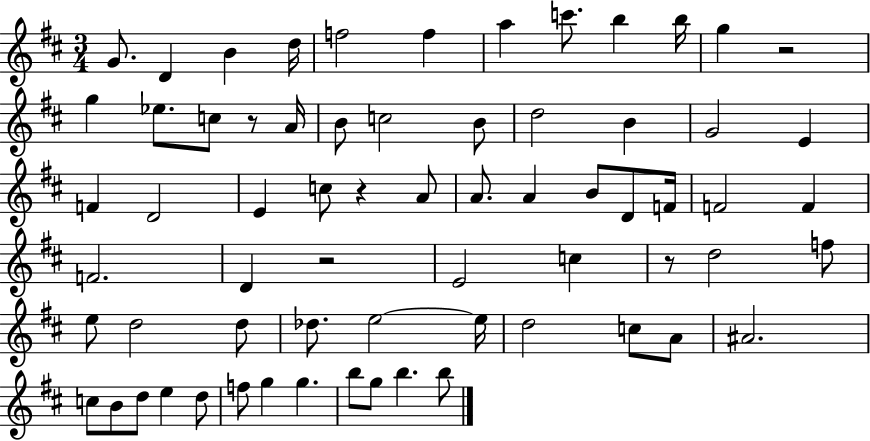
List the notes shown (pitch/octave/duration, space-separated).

G4/e. D4/q B4/q D5/s F5/h F5/q A5/q C6/e. B5/q B5/s G5/q R/h G5/q Eb5/e. C5/e R/e A4/s B4/e C5/h B4/e D5/h B4/q G4/h E4/q F4/q D4/h E4/q C5/e R/q A4/e A4/e. A4/q B4/e D4/e F4/s F4/h F4/q F4/h. D4/q R/h E4/h C5/q R/e D5/h F5/e E5/e D5/h D5/e Db5/e. E5/h E5/s D5/h C5/e A4/e A#4/h. C5/e B4/e D5/e E5/q D5/e F5/e G5/q G5/q. B5/e G5/e B5/q. B5/e